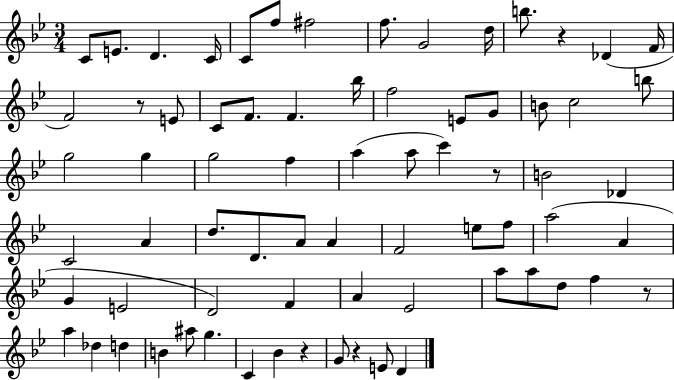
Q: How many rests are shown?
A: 6